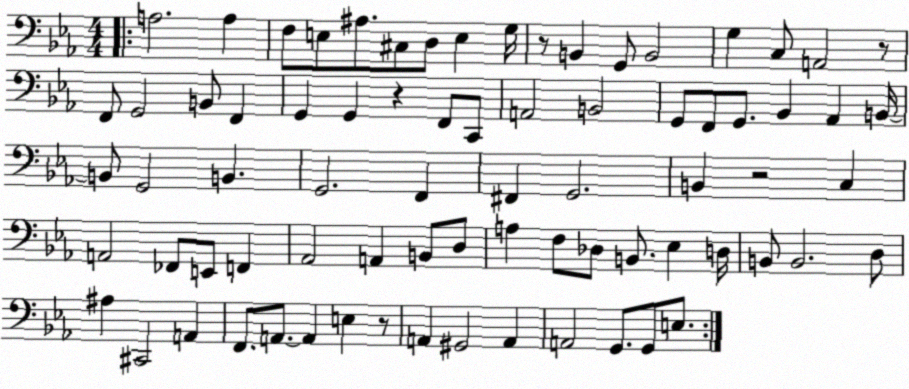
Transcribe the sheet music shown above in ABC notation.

X:1
T:
M:4/4
L:1/8
K:Eb clef=bass
|: =A,6 =A,2 | F, =E, ^A,3/2 ^C, D, =E,2 G,/2 | z =B,,2 G,, =B,,4 | G,2 C, =A,,4 z |
F,, G,,4 =B,, F,,2 | G,,2 G,,2 z2 F,, C,, | =A,,4 =B,,4 | G,, F,, G,,3/2 B,,2 A,,2 =B,,/2- |
=B,, G,,4 =B,,3 | G,,6 F,,2 | ^F,,2 G,,6 | =B,,2 z4 C,2 |
=A,,4 _F,, =E,, =F,,2 | A,,4 =A,,2 =B,, D, | =A,2 F, _D, =B,,3/2 E,2 =D,/2 | =B,, =B,,6 D, |
^A,2 ^C,,4 =A,,2 | F,,3/2 =A,,3/2- =A,,2 =E,2 z | =A,,2 ^G,,4 =A,,2 | =A,,4 G,,3/2 G,, =E,3/2 :|